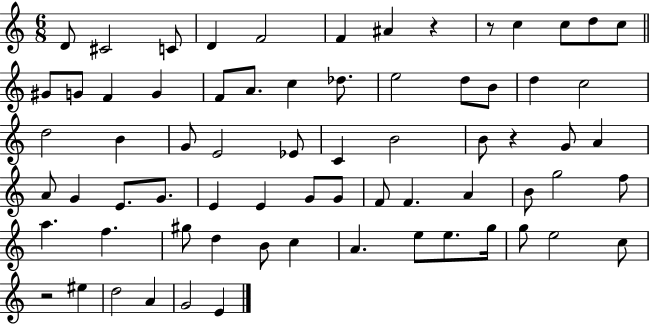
X:1
T:
M:6/8
L:1/8
K:C
D ^C4 =C | D2 F4 | F2 ^A2 z2 | z c2 c d c ||
K:Am
^G =G F2 =G2 | F A3/2 c2 _d3/2 | e4 d B | d2 c4 |
d4 B2 | G E4 _E | C2 B4 | B z2 G A2 |
A G2 E3/2 G3/2 | E2 E2 G G | F F3 A2 | B g4 f |
a3 f3 | ^g d2 B c2 | A3 e e3/2 g/2 | g e4 c |
z4 ^e2 | d4 A2 | G4 E2 |]